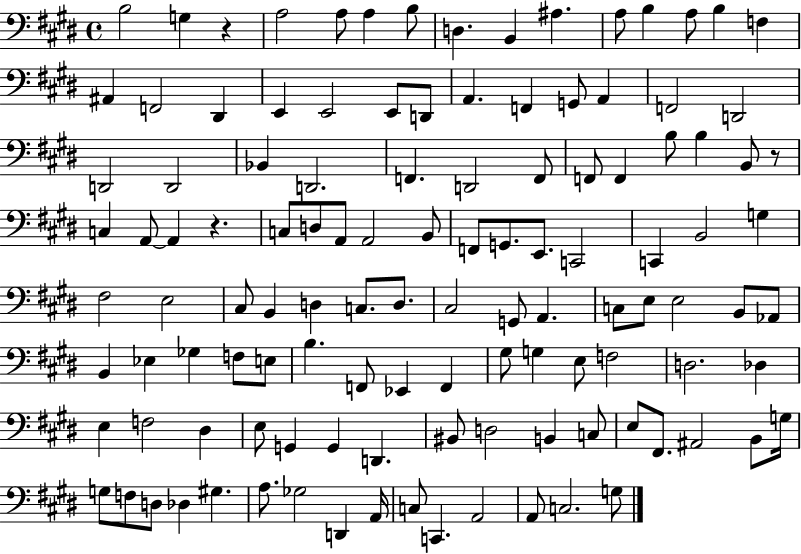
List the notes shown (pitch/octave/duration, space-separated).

B3/h G3/q R/q A3/h A3/e A3/q B3/e D3/q. B2/q A#3/q. A3/e B3/q A3/e B3/q F3/q A#2/q F2/h D#2/q E2/q E2/h E2/e D2/e A2/q. F2/q G2/e A2/q F2/h D2/h D2/h D2/h Bb2/q D2/h. F2/q. D2/h F2/e F2/e F2/q B3/e B3/q B2/e R/e C3/q A2/e A2/q R/q. C3/e D3/e A2/e A2/h B2/e F2/e G2/e. E2/e. C2/h C2/q B2/h G3/q F#3/h E3/h C#3/e B2/q D3/q C3/e. D3/e. C#3/h G2/e A2/q. C3/e E3/e E3/h B2/e Ab2/e B2/q Eb3/q Gb3/q F3/e E3/e B3/q. F2/e Eb2/q F2/q G#3/e G3/q E3/e F3/h D3/h. Db3/q E3/q F3/h D#3/q E3/e G2/q G2/q D2/q. B#2/e D3/h B2/q C3/e E3/e F#2/e. A#2/h B2/e G3/s G3/e F3/e D3/e Db3/q G#3/q. A3/e. Gb3/h D2/q A2/s C3/e C2/q. A2/h A2/e C3/h. G3/e